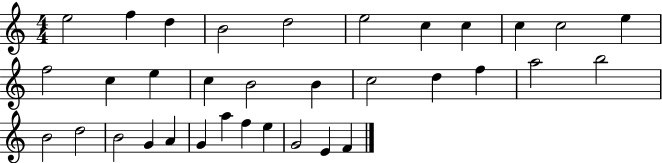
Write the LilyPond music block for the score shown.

{
  \clef treble
  \numericTimeSignature
  \time 4/4
  \key c \major
  e''2 f''4 d''4 | b'2 d''2 | e''2 c''4 c''4 | c''4 c''2 e''4 | \break f''2 c''4 e''4 | c''4 b'2 b'4 | c''2 d''4 f''4 | a''2 b''2 | \break b'2 d''2 | b'2 g'4 a'4 | g'4 a''4 f''4 e''4 | g'2 e'4 f'4 | \break \bar "|."
}